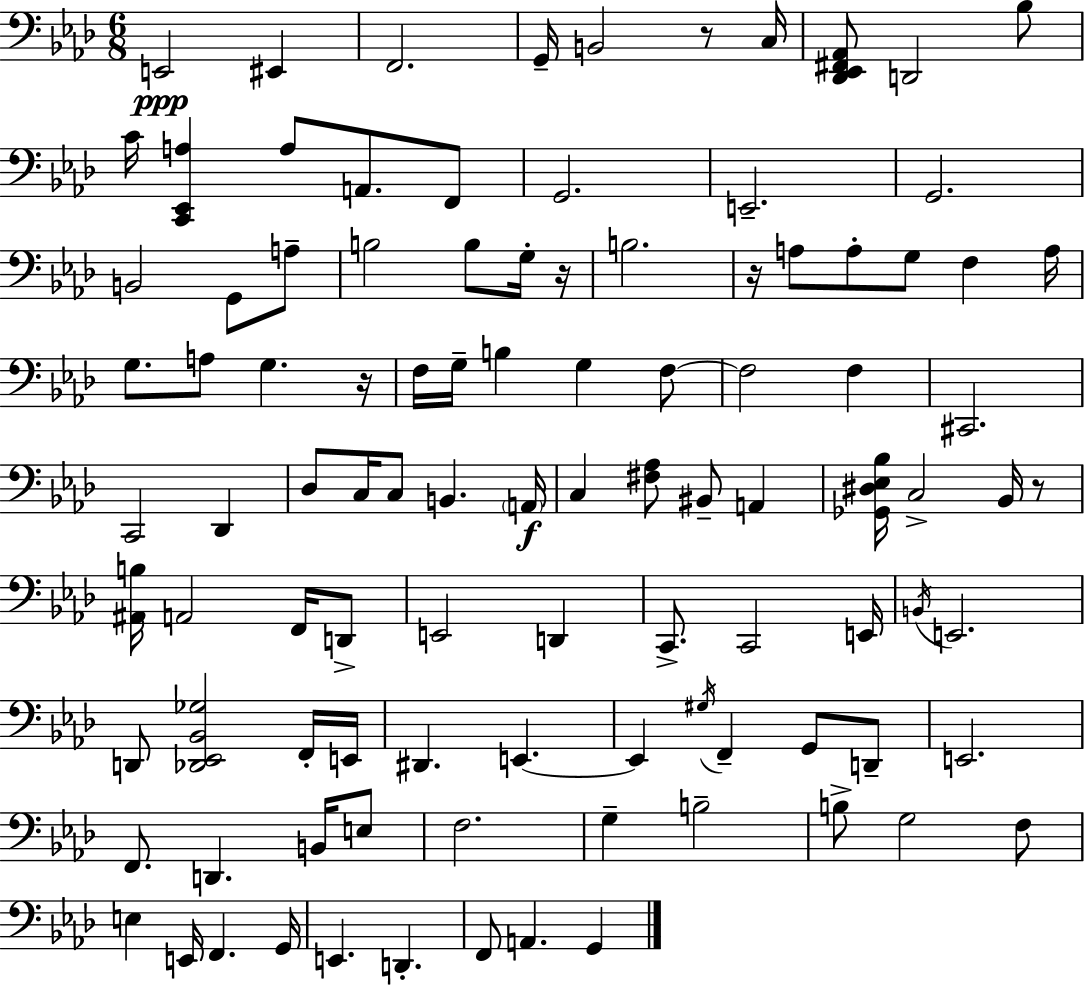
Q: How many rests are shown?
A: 5